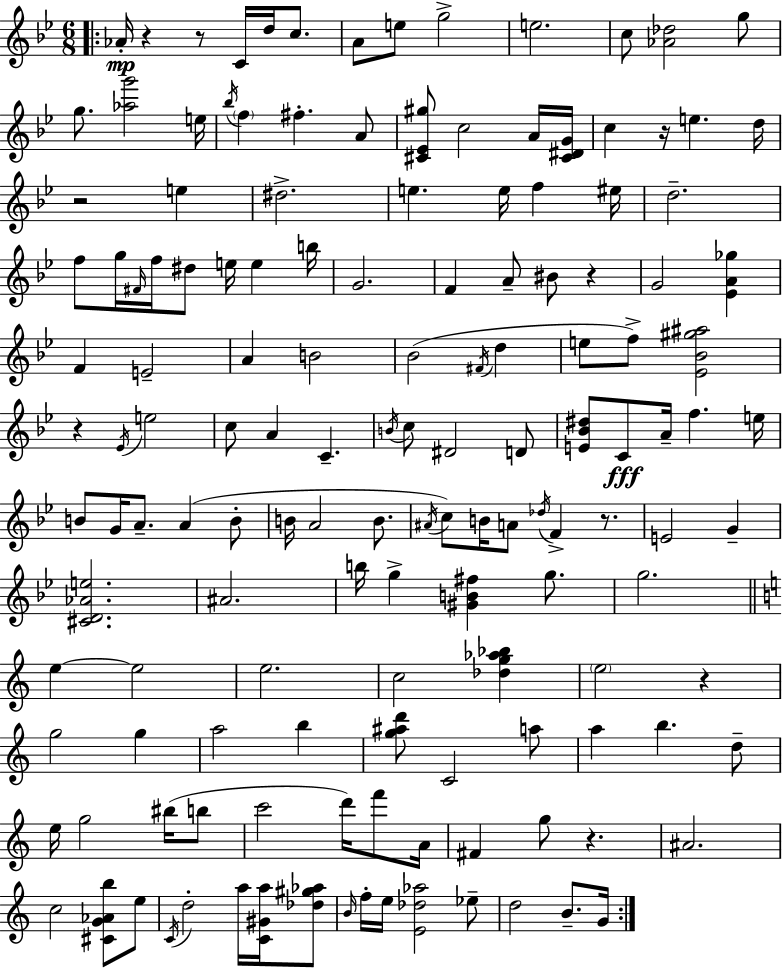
X:1
T:
M:6/8
L:1/8
K:Gm
|: !mp!._A/2 z2 z C/2 d/2 c3/2 | A =e !accent!g4 | =e6 | c [_A_d]4 g |
g3/2 [_ag']4 =e/2 | {/b/2} f2 .^f3 A | [^CE^g] =c4 A/2 [^C^D=G]/2 | c2 z/2 =e3 d/2 |
z4 =e2 | !accent!^d6 | =e3 =e/2 f2 ^e/2 | !tenuto!d6 |
f g/2 {^F/2} =f/2 ^d =e/2 =e2 =b/2 | G6 | F2 !tenuto!A ^B z2 | G4 [EA_g]2 |
F2 !tenuto!=E4 | A2 =B4 | (B4 {/^F/2} d2 | =e !accent!f) [_EB^g^a]4 |
z2 {/E/2} =e4 | c A2 !tenuto!C3 | {/=B/2} c ^D4 =D | [=EB^d] !fff!C !tenuto!A/2 f3 =e/2 |
=B G/2 !tenuto!A3/2 (A2 .=B | =B/2 A4 =B3/2 | {/^A/2} c) =B/2 =A {/_d/2} !accent!F2 z3/2 | =E4 !tenuto!G2 |
[^CD_A=e]6 | ^A6 | =b/2 !accent!g2 [^G=B^f]2 =g3/2 | g6 ||
K:C
e2- e4 | e6 | c4 [_dg_a_b]2 | e4 z2 |
g4 g2 | a4 b2 | [g^ad'] C4 =a | a2 b3 !tenuto!d |
e/2 g4 (^b/2 =b | c'4 d'/2) f' A/2 | ^F2 g z3 | ^A6 |
c4 [^CG_Ab] e | {/C/2} .d4 a/2 [C^Ga]/2 [_d^g_a] | {B/2} .f/2 e/2 [E_d_a]4 !tenuto!_e | d4 !tenuto!B3/2 G/2 :|